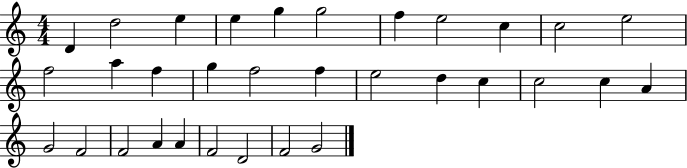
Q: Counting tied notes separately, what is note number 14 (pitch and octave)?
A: F5